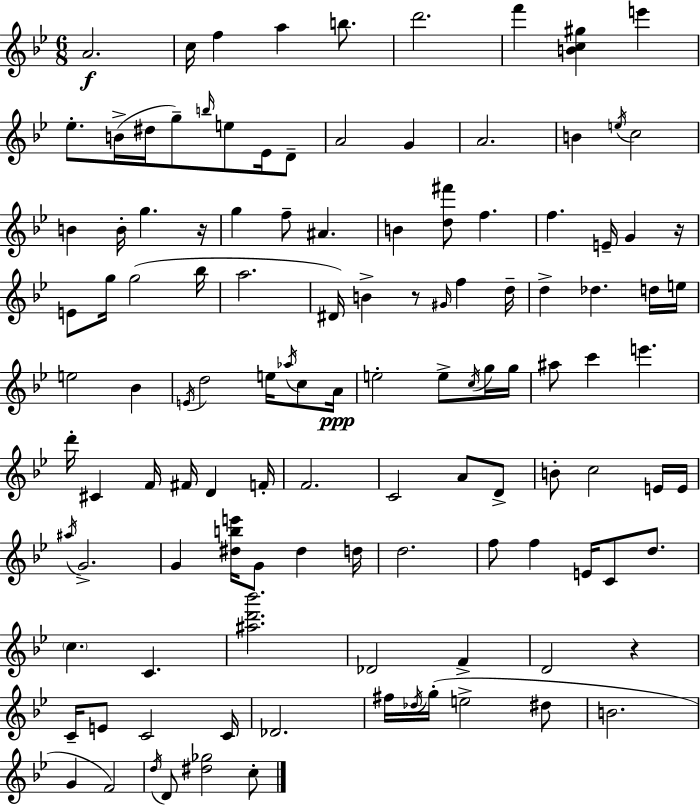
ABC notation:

X:1
T:
M:6/8
L:1/8
K:Bb
!f!A6 | c/2 f2 a2 =b3/2 | d'6 | f'2 [=Bc^g]2 =e'2 |
.e3/2 (!accent!=B/2 ^d/2 !tenuto!g) {=b/2} =e _E/2 !tenuto!=D | A4 G2 | A6 | =B2 {/=e/2} c4 |
=B2 .=B/2 g3 z/2 | g2 !tenuto!f ^A3 | =B2 [d^f'] =f3 | f3 !tenuto!=E/2 G2 z/2 |
=E g/2 (g4 b/2 | a6 | ^D/2) !accent!=B2 z {^G/2} f2 !tenuto!=d/2 | !accent!d2 _d3 =d/2 =e/2 |
=e4 B2 | {/=E/2} d4 =e/2 {/_a/2} c !ppp!=A/2 | .=e4 !accent!=e {/c/2} g/2 g/2 | ^a c'2 =e'3 |
.d'/2 ^C2 F/2 ^F/2 D2 .=F/2 | F6 | C4 A !accent!D | .=B c4 =E/2 =E/2 |
{/^a/2} !accent!G6 | G2 [^d=b=e']/2 G ^d2 =d/2 | d6 | f f2 =E/2 C d3/2 |
c3 C3 | [^ad'b']6 | _D4 !accent!F2 | D4 z2 |
!tenuto!C/2 =E C4 C/2 | _D6 | ^f/2 {/_d/2} (.g/2 !accent!=e4 ^d | =B6 |
G2 F4) | {/d/2} D [^d_g]4 .c |]